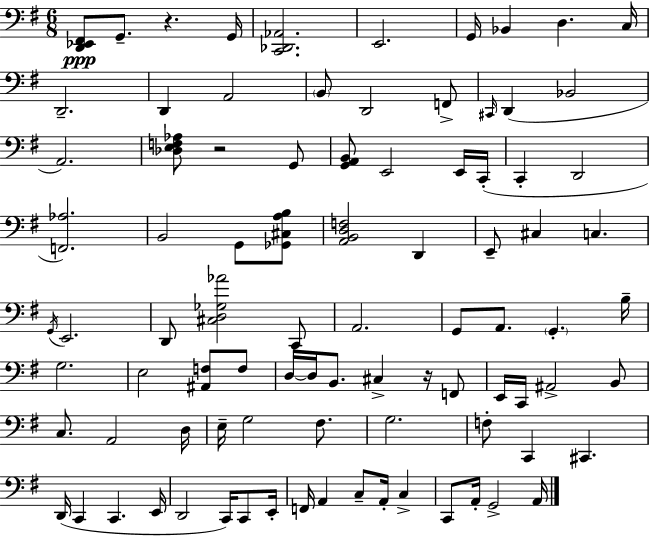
[D2,Eb2,F#2]/e G2/e. R/q. G2/s [C2,Db2,Ab2]/h. E2/h. G2/s Bb2/q D3/q. C3/s D2/h. D2/q A2/h B2/e D2/h F2/e {C#2/s} D2/q Bb2/h A2/h. [Db3,E3,F3,Ab3]/e R/h G2/e [G2,A2,B2]/e E2/h E2/s C2/s C2/q D2/h [F2,Ab3]/h. B2/h G2/e [Gb2,C#3,A3,B3]/e [A2,B2,D3,F3]/h D2/q E2/e C#3/q C3/q. {G2/s} E2/h. D2/e [C#3,D3,Gb3,Ab4]/h C2/e A2/h. G2/e A2/e. G2/q. B3/s G3/h. E3/h [A#2,F3]/e F3/e D3/s D3/s B2/e. C#3/q R/s F2/e E2/s C2/s A#2/h B2/e C3/e. A2/h D3/s E3/s G3/h F#3/e. G3/h. F3/e C2/q C#2/q. D2/s C2/q C2/q. E2/s D2/h C2/s C2/e E2/s F2/s A2/q C3/e A2/s C3/q C2/e A2/s G2/h A2/s